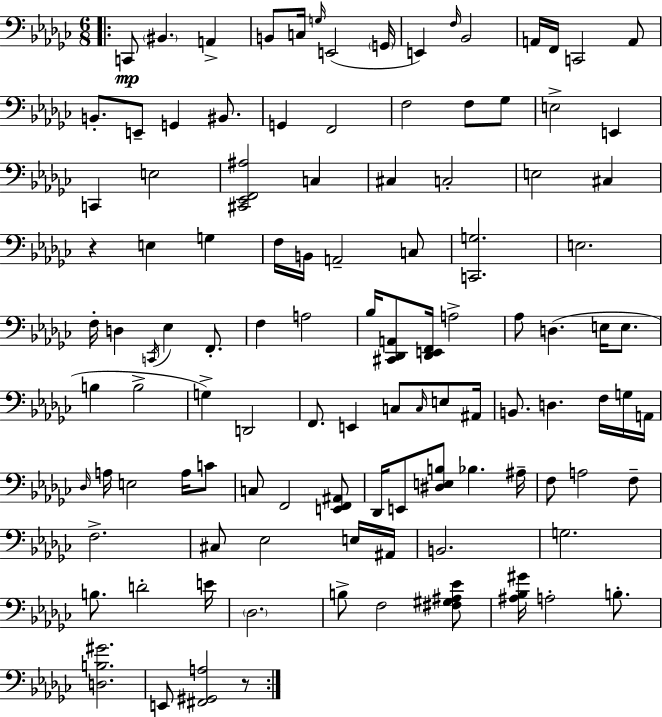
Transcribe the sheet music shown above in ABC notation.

X:1
T:
M:6/8
L:1/8
K:Ebm clef=bass
|: !mp!=C,, ^B,,3 !accent!=A,,2 | =B,, =C,/2 {=G,/2} (=E,,4 =G,,/2 | =E,,2) {F,/2} B,,4 | =A,,/2 F,,/2 =C,,4 =A,, |
.=B,,3/2 !tenuto!=E,, =G,,2 ^B,,3/2 | =G,,2 F,,4 | F,4 F, G, | !accent!=E,4 =E,,2 |
=C,,2 =E,4 | [^C,,E,,F,,^A,]4 =C,2 | ^C,2 .=C,4 | =E,4 ^C,2 |
z2 =E,2 =G,2 | F,/2 =B,,/2 !tenuto!=A,,4 =C, | [=C,,=G,]6 | =E,6 |
.F,/2 =D,2 {/=C,,/2} E,2 .F,,3/2 | F,2 =A,4 | B,/2 [^C,,D,,=A,,] [D,,=E,,F,,]/2 !accent!=A,4 | A, (=D,3 =E,/2 =E,3/2 |
=B,2 !accent!=B,4 | !accent!=G,2) =D,,4 | F,,3/2 =E,,2 =C, {=C,/2} =E, ^A,,/2 | =B,,3/2 =D,3 F,/2 =G,/2 =A,,/2 |
{D,/2} =A,/2 =E,4 =A,/2 =C | =C, F,,4 [=E,,F,,^A,,] | D,,/2 =E,, [^D,=E,=B,] _B,3 !tenuto!^A,/2 | F, =A,4 !tenuto!F, |
!accent!F,6 | ^C, E,4 =E,/2 ^A,,/2 | =B,,6 | =G,6 |
=B,3/2 .=D4 =E/2 | D,6 | !accent!=B, F,4 [^F,^G,^A,E] | [^A,B,^G]/2 .=A,4 .=B,3/2 |
[=D,=B,^G]6 | =E,, [^F,,^G,,=A,]4 z :|